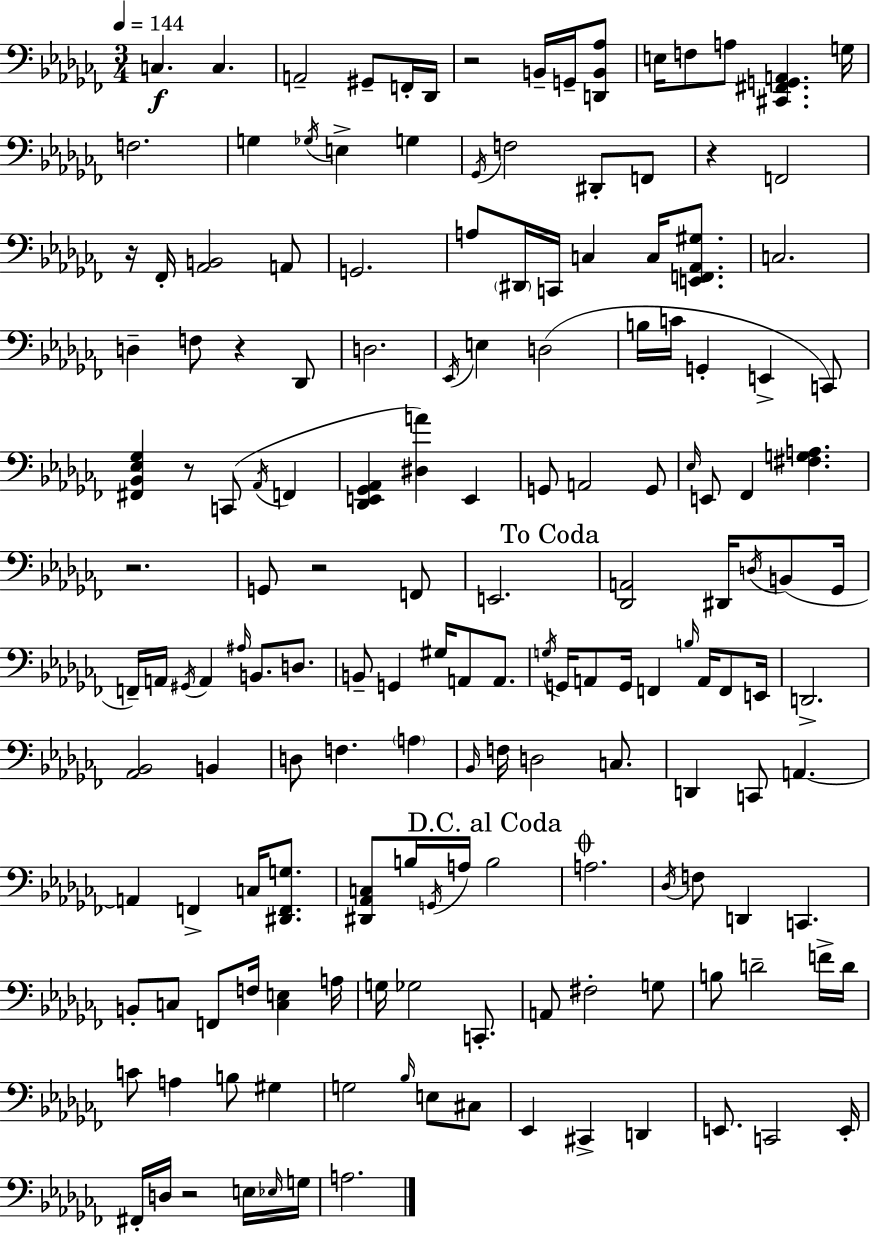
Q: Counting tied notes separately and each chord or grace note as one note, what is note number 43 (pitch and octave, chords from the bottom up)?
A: B3